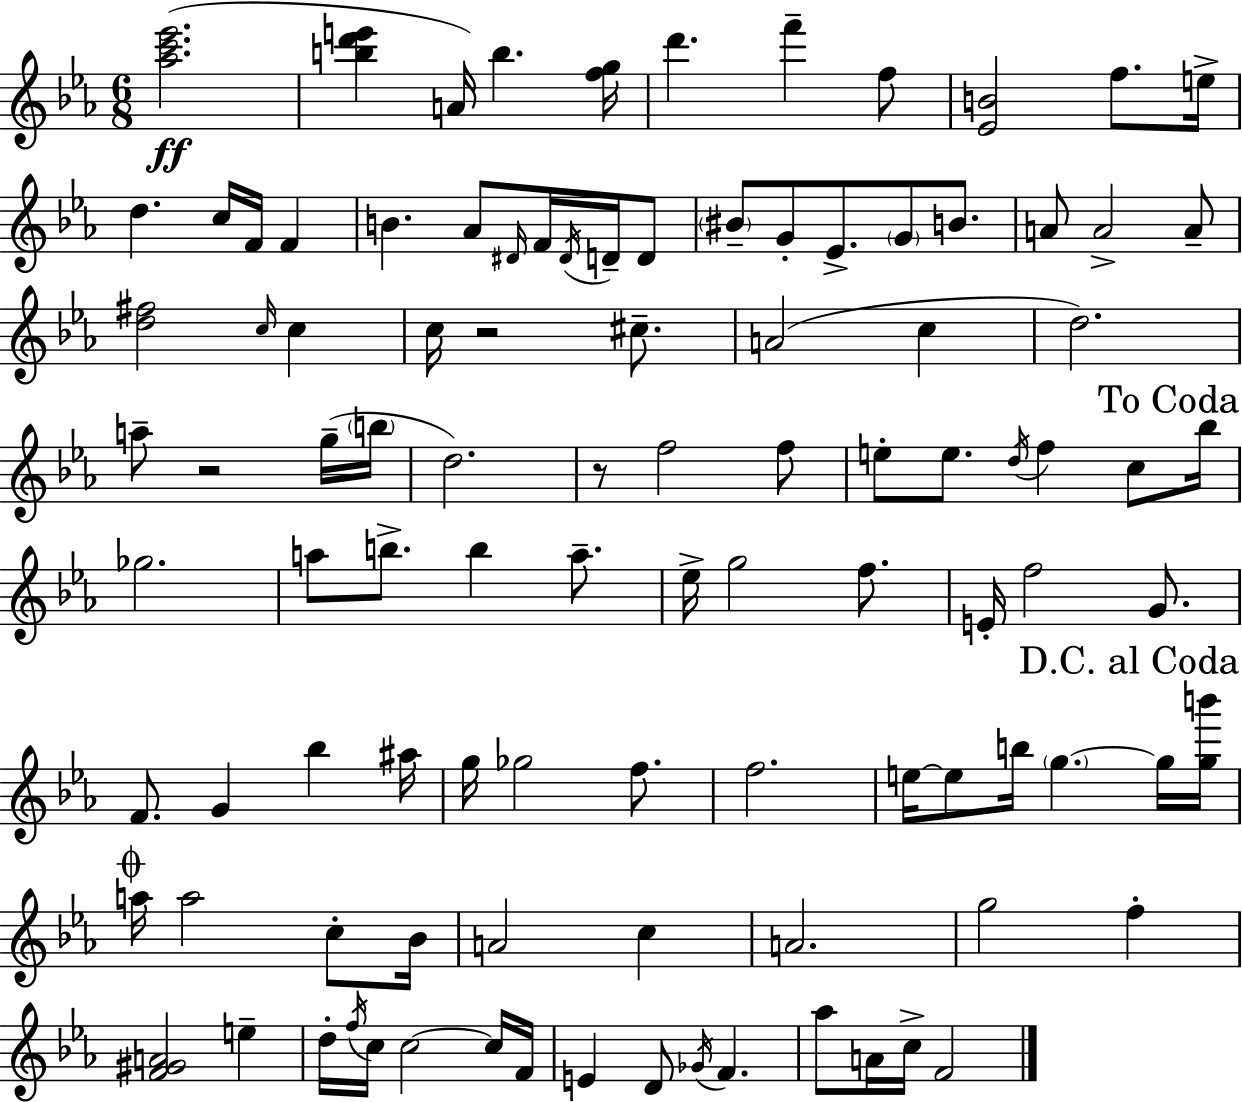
[Ab5,C6,Eb6]/h. [B5,D6,E6]/q A4/s B5/q. [F5,G5]/s D6/q. F6/q F5/e [Eb4,B4]/h F5/e. E5/s D5/q. C5/s F4/s F4/q B4/q. Ab4/e {D#4/s} F4/s {D#4/s} D4/s D4/e B#4/e G4/e Eb4/e. G4/e B4/e. A4/e A4/h A4/e [D5,F#5]/h {C5/s} C5/q C5/s R/h C#5/e. A4/h C5/q D5/h. A5/e R/h G5/s B5/s D5/h. R/e F5/h F5/e E5/e E5/e. {D5/s} F5/q C5/e Bb5/s Gb5/h. A5/e B5/e. B5/q A5/e. Eb5/s G5/h F5/e. E4/s F5/h G4/e. F4/e. G4/q Bb5/q A#5/s G5/s Gb5/h F5/e. F5/h. E5/s E5/e B5/s G5/q. G5/s [G5,B6]/s A5/s A5/h C5/e Bb4/s A4/h C5/q A4/h. G5/h F5/q [F4,G#4,A4]/h E5/q D5/s {F5/s} C5/s C5/h C5/s F4/s E4/q D4/e {Gb4/s} F4/q. Ab5/e A4/s C5/s F4/h